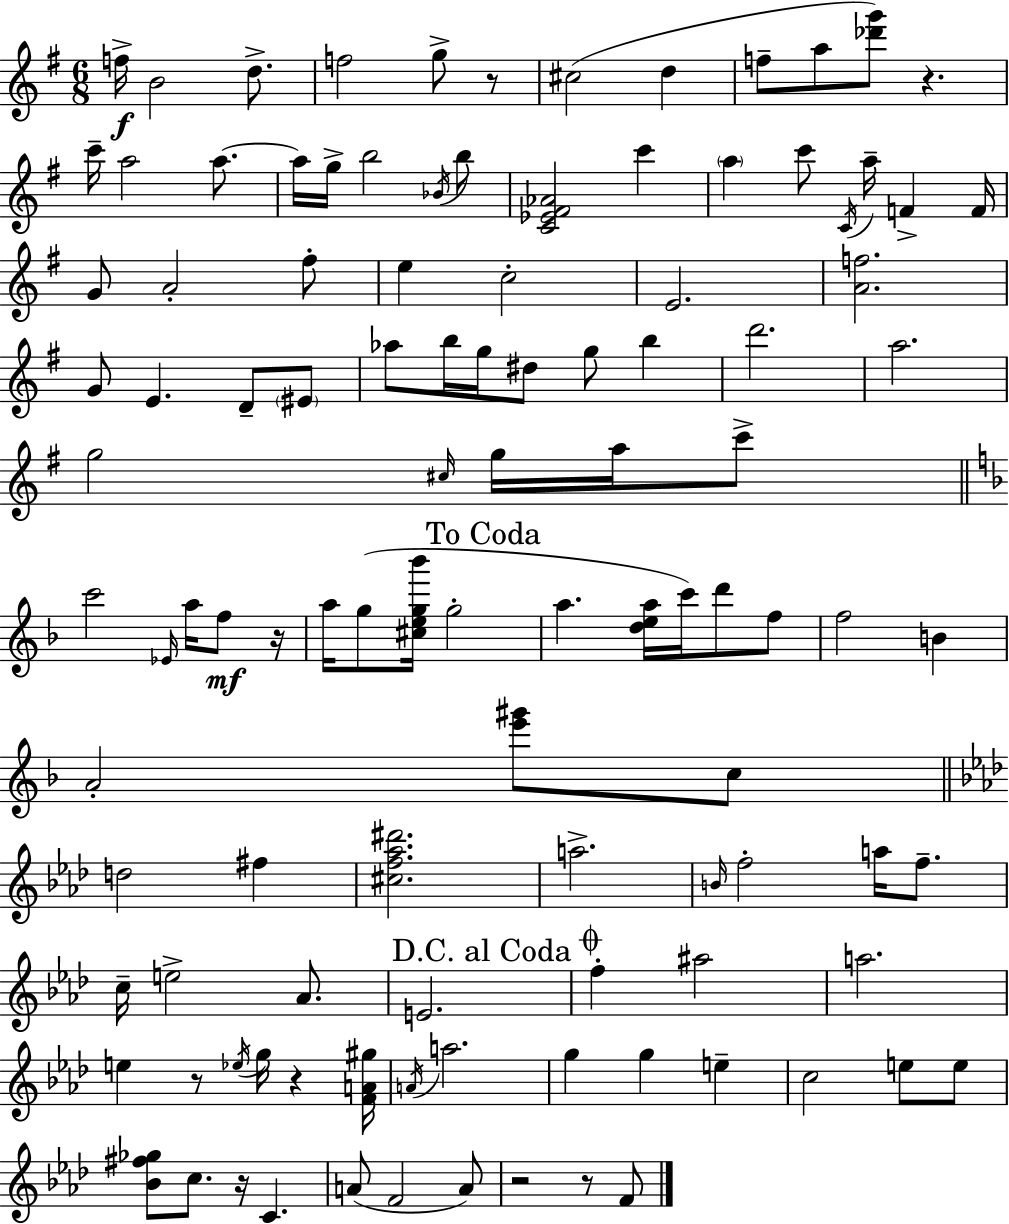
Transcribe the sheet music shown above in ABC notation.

X:1
T:
M:6/8
L:1/8
K:G
!f!!accent!=f/2 B4 !accent!d3/2 | =f4 !accent!g z | (^c4 d2 | !tenuto!=f a [_d'g']) z3 |
!tenuto!c'/2 a4 a3/2- | a/2 !accent!g/2 b4 {/_B/2} =b | [C_EF_A]4 c'2 | a2 c' {/C/2} !tenuto!a/2 !accent!=F2 =F/2 |
G .A4 .f | e2 .c4 | E6 | [A=f]6 |
G E3 !tenuto!D ^E | _a b/2 g/2 ^d g b2 | d'6 | a6 |
g4 {^c/2} g/2 a/2 !accent!=c' ||
K:Dm
c'4 {_E/2} a/2 !mf!f z/2 | a/2 (g [^cegb']/2 .g4 "^To Coda"| a3 [dea]/2 c'/2) d' f | f4 =B2 |
.A4 [e'^g'] c ||
K:Fm
=d4 ^f2 | [^cfa^d']6 | !accent!=a6 | {=B/2} .f4 =a/2 !tenuto!f3/2 |
!tenuto!c/2 !accent!=e4 A3/2 | =E6 "^D.C. al Coda"| !coda!.f2 ^a4 | =a6 |
=e2 z {/_e/2} g/2 z2 [F=A^g]/2 | {/=A/2} =a6 | g2 g2 !tenuto!=e2 | c4 =e =e |
[B^f_g] c3/2 z/2 C3 | (=A F4 =A) | z4 z F |]